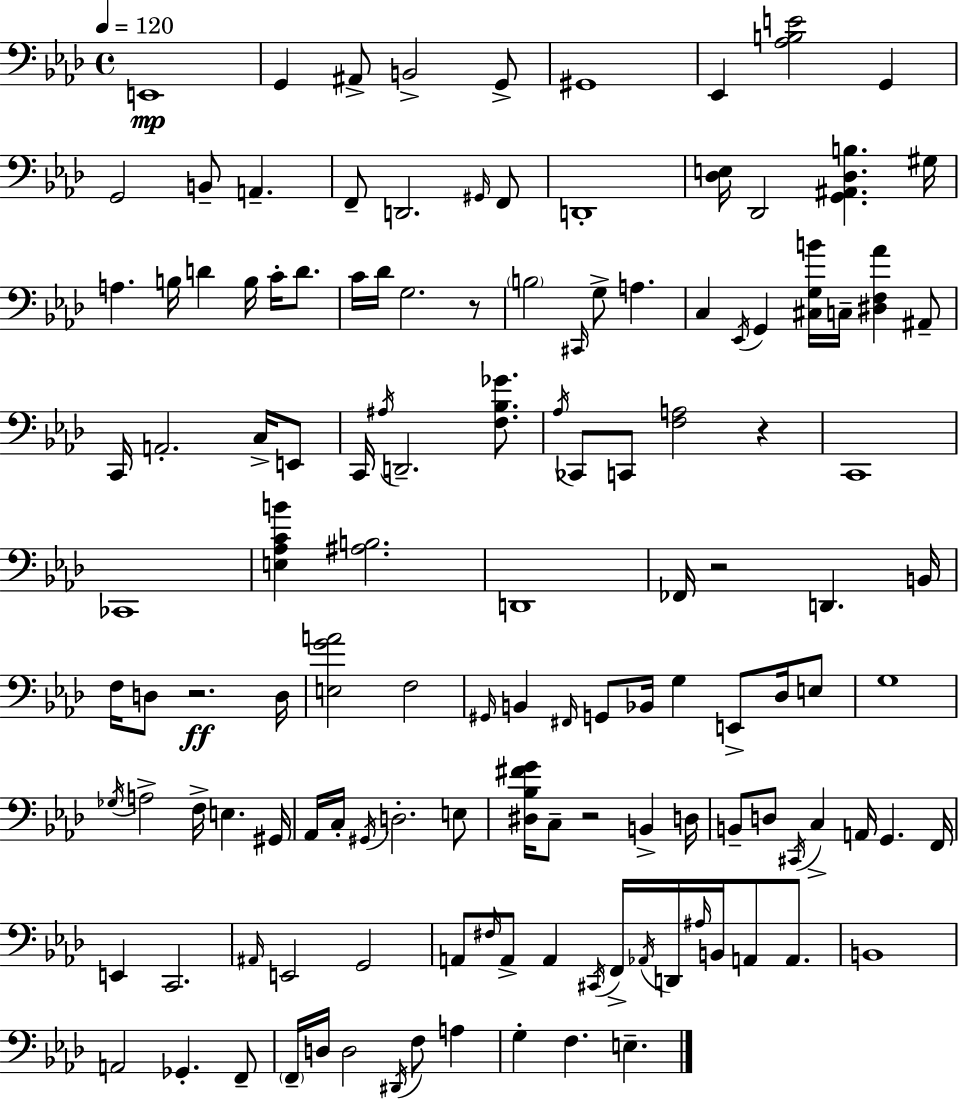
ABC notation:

X:1
T:
M:C
L:1/8
Q:1/4=120
K:Ab clef=bass
!mp!=E,,8 | G,,2 !accent!^A,, !accent!=B,,4 !accent!G,, | ^G,,8 | E,,2 [A,=B,=E]4 G,,2 |
G,,4 !tenuto!=B,, !tenuto!=A,,3 | !tenuto!F,, =D,,6 {^G,,/2} F,, | .=D,,8 | [D,=E,]/2 D,,4 [G,,^A,,D,=B,]3 ^G,/2 |
=A,3 =B,/2 =D2 =B,/2 .C/2 =D3/2 | C/2 D/2 G,6 z | =B,4 {^C,,/2} !accent!G, =A,3 | C,2 {/E,,/2} G,,2 [^C,G,=B]/2 !tenuto!=C,/2 [^D,F,A]2 !tenuto!^A,, |
C,,/2 .=A,,6 !accent!C,/2 =E,, | C,,/2 {/^A,/2} !tenuto!=D,,6 [F,B,_G]3/2 | {/A,/2} _C,, =C,, [F,=A,]4 z2 | C,,8 |
_C,,8 | [=E,A,C=B]2 [^A,=B,]6 | =D,,8 | _F,,/2 z4 =D,,3 =B,,/2 |
F,/2 =D, !ff!z6 =D,/2 | [=E,G=A]4 F,4 | {^G,,/2} =B,,2 {^F,,/2} =G,, _B,,/2 =G,2 !accent!=E,, D,/2 =E, | G,8 |
{/_G,/2} !accent!=A,4 !accent!F,/2 =E,3 ^G,,/2 | A,,/2 .C,/2 {/^G,,/2} .=D,6 =E, | [^D,B,^FG]/2 !tenuto!C, z4 !accent!=B,,2 =D,/2 | !tenuto!=B,, =D, {/^C,,/2} !accent!=C,2 =A,,/2 G,,3 F,,/2 |
=E,,2 C,,6 | {^A,,/2} =E,,4 G,,4 | =A,, {^F,/2} !accent!=A,, =A,,2 {/^C,,/2} !accent!=F,,/2 {/_A,,/2} =D,,/2 {^A,/2} =B,,/2 =A,, =A,,3/2 | =B,,8 |
=A,,4 ._G,,3 !tenuto!F,, | !tenuto!F,,/2 =D,/2 =D,4 {/^D,,/2} F, =A,2 | .G,2 F,3 !tenuto!=E,3 |]